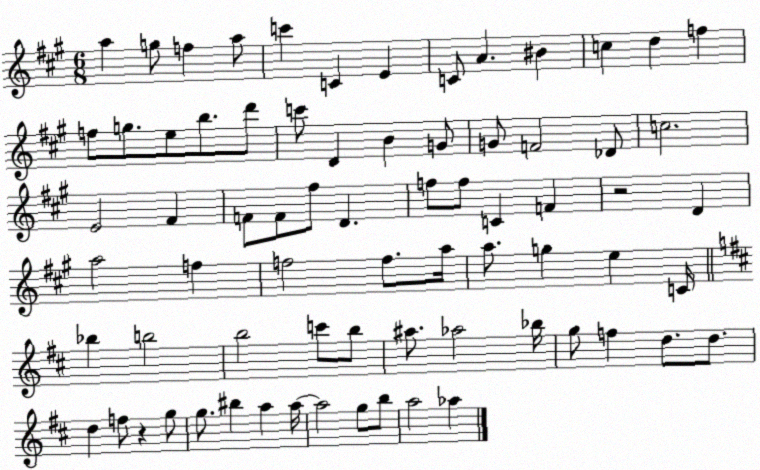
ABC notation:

X:1
T:
M:6/8
L:1/8
K:A
a2 =g =f2 a | =c'2 =C2 E2 | =C A3 ^B2 | =c2 d2 =f2 |
=f =g3/2 e b3/2 d' | =c' D2 B2 =G | =G =F4 _D | =c6 |
E4 F2 | =F =F ^f D3 | =f =f =C2 =F2 | z4 D2 |
a4 =f2 | =f4 =f3/2 a/2 | a3/2 =g2 e2 =C/2 ||
K:Bm
_b2 =b4 | b4 =c' b | ^a3/2 _a4 _b/2 | g =f2 d3/2 d3/2 |
d2 =f z2 g | g3/2 ^b2 a2 a/2- | a4 g b | a4 _a2 |]